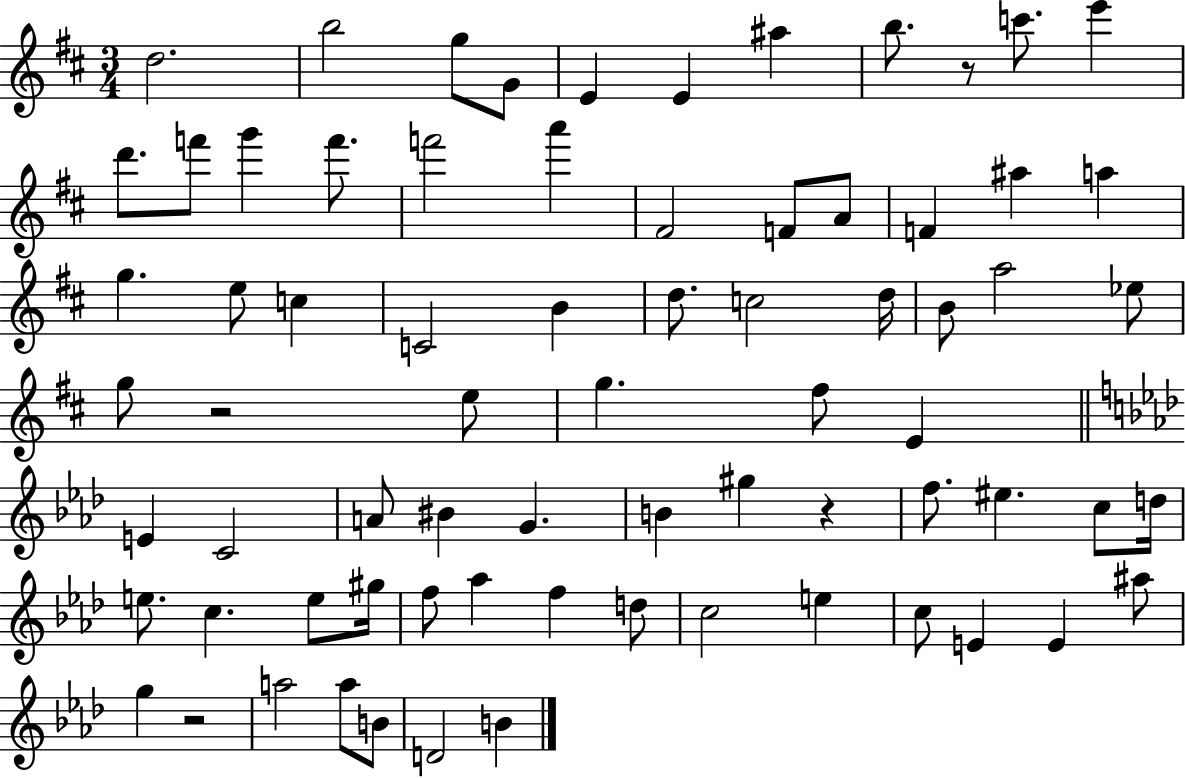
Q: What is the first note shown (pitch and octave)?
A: D5